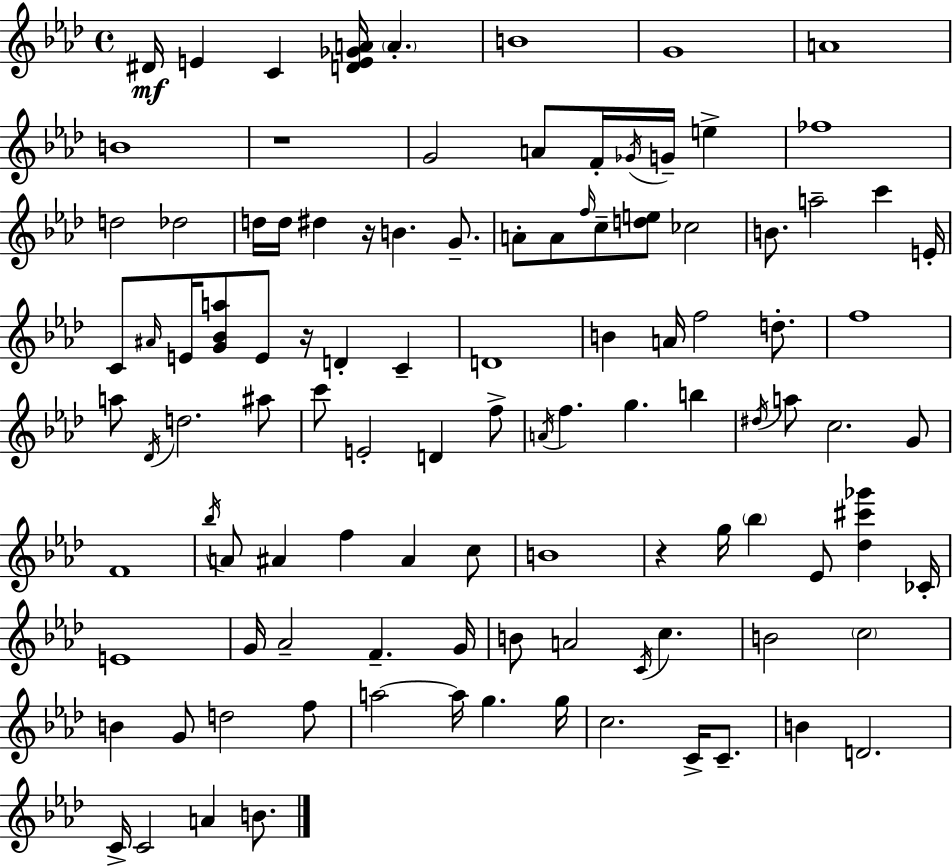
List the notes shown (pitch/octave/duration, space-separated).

D#4/s E4/q C4/q [D4,E4,Gb4,A4]/s A4/q. B4/w G4/w A4/w B4/w R/w G4/h A4/e F4/s {Gb4/s} G4/s E5/q Fb5/w D5/h Db5/h D5/s D5/s D#5/q R/s B4/q. G4/e. A4/e A4/e {F5/s} C5/e [D5,E5]/e Cb5/h B4/e. A5/h C6/q E4/s C4/e {A#4/s} E4/s [G4,Bb4,A5]/e E4/e R/s D4/q C4/q D4/w B4/q A4/s F5/h D5/e. F5/w A5/e {Db4/s} D5/h. A#5/e C6/e E4/h D4/q F5/e {A4/s} F5/q. G5/q. B5/q {D#5/s} A5/e C5/h. G4/e F4/w {Bb5/s} A4/e A#4/q F5/q A#4/q C5/e B4/w R/q G5/s Bb5/q Eb4/e [Db5,C#6,Gb6]/q Cb4/s E4/w G4/s Ab4/h F4/q. G4/s B4/e A4/h {C4/s} C5/q. B4/h C5/h B4/q G4/e D5/h F5/e A5/h A5/s G5/q. G5/s C5/h. C4/s C4/e. B4/q D4/h. C4/s C4/h A4/q B4/e.